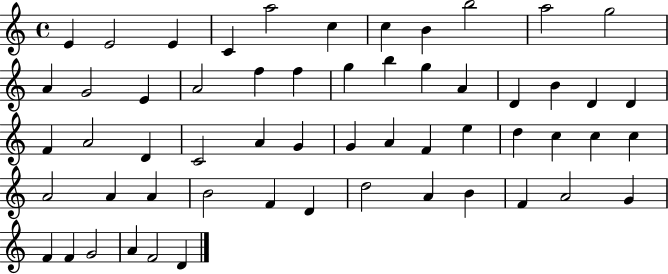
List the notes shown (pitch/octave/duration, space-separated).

E4/q E4/h E4/q C4/q A5/h C5/q C5/q B4/q B5/h A5/h G5/h A4/q G4/h E4/q A4/h F5/q F5/q G5/q B5/q G5/q A4/q D4/q B4/q D4/q D4/q F4/q A4/h D4/q C4/h A4/q G4/q G4/q A4/q F4/q E5/q D5/q C5/q C5/q C5/q A4/h A4/q A4/q B4/h F4/q D4/q D5/h A4/q B4/q F4/q A4/h G4/q F4/q F4/q G4/h A4/q F4/h D4/q